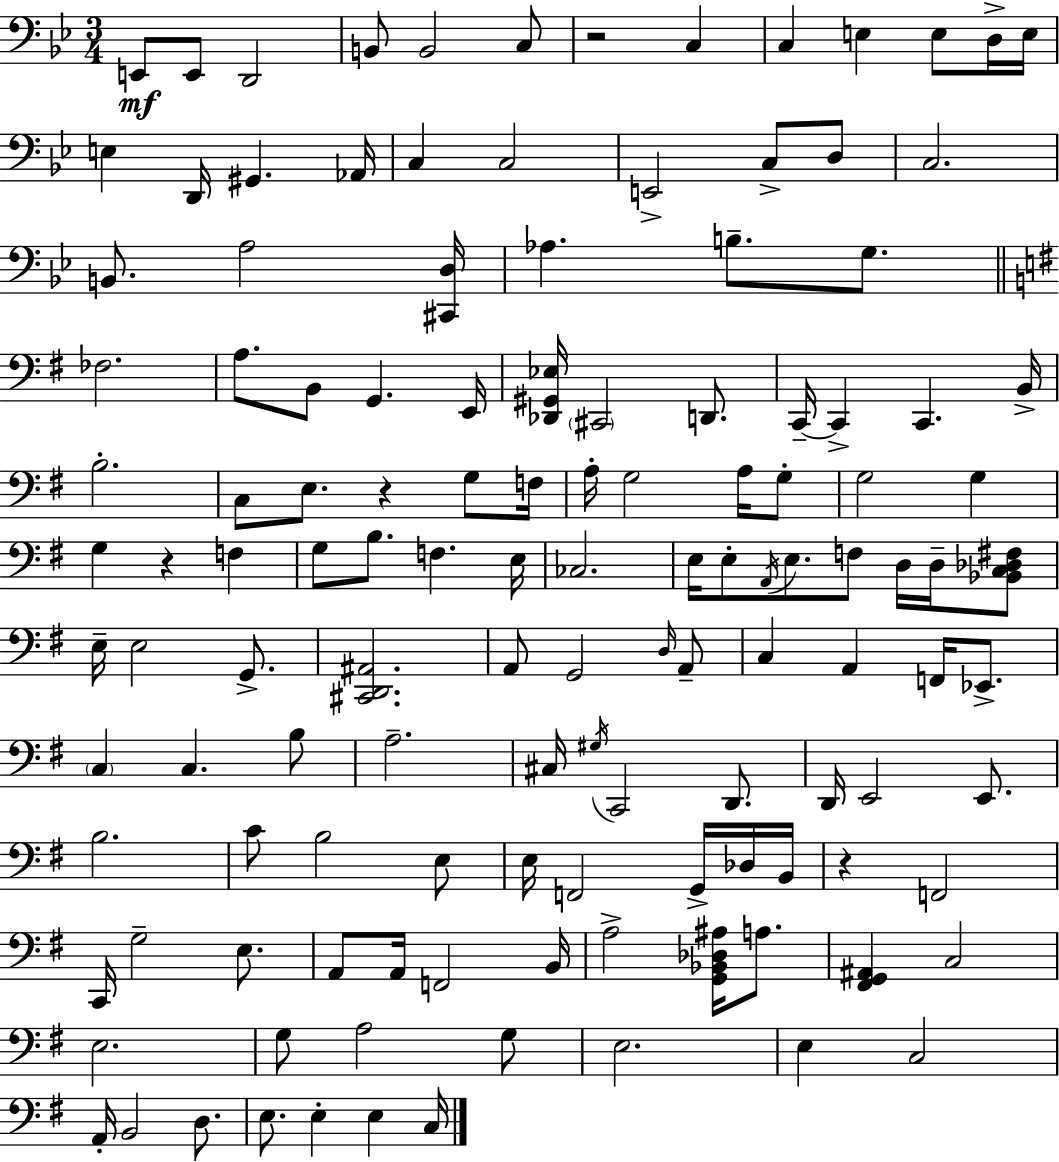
E2/e E2/e D2/h B2/e B2/h C3/e R/h C3/q C3/q E3/q E3/e D3/s E3/s E3/q D2/s G#2/q. Ab2/s C3/q C3/h E2/h C3/e D3/e C3/h. B2/e. A3/h [C#2,D3]/s Ab3/q. B3/e. G3/e. Fb3/h. A3/e. B2/e G2/q. E2/s [Db2,G#2,Eb3]/s C#2/h D2/e. C2/s C2/q C2/q. B2/s B3/h. C3/e E3/e. R/q G3/e F3/s A3/s G3/h A3/s G3/e G3/h G3/q G3/q R/q F3/q G3/e B3/e. F3/q. E3/s Cb3/h. E3/s E3/e {A2/s} E3/e. F3/e D3/s D3/s [Bb2,C3,Db3,F#3]/e E3/s E3/h G2/e. [C#2,D2,A#2]/h. A2/e G2/h {D3/s} A2/e C3/q A2/q F2/s Eb2/e. C3/q C3/q. B3/e A3/h. C#3/s {G#3/s} C2/h D2/e. D2/s E2/h E2/e. B3/h. C4/e B3/h E3/e E3/s F2/h G2/s Db3/s B2/s R/q F2/h C2/s G3/h E3/e. A2/e A2/s F2/h B2/s A3/h [G2,Bb2,Db3,A#3]/s A3/e. [F#2,G2,A#2]/q C3/h E3/h. G3/e A3/h G3/e E3/h. E3/q C3/h A2/s B2/h D3/e. E3/e. E3/q E3/q C3/s